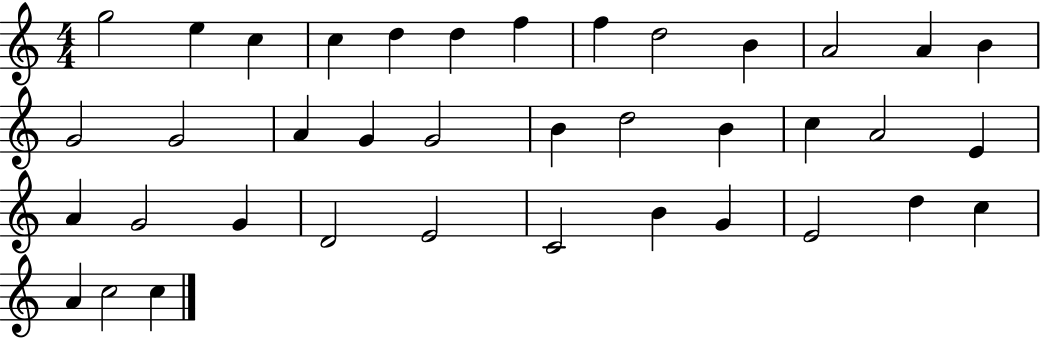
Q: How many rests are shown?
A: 0